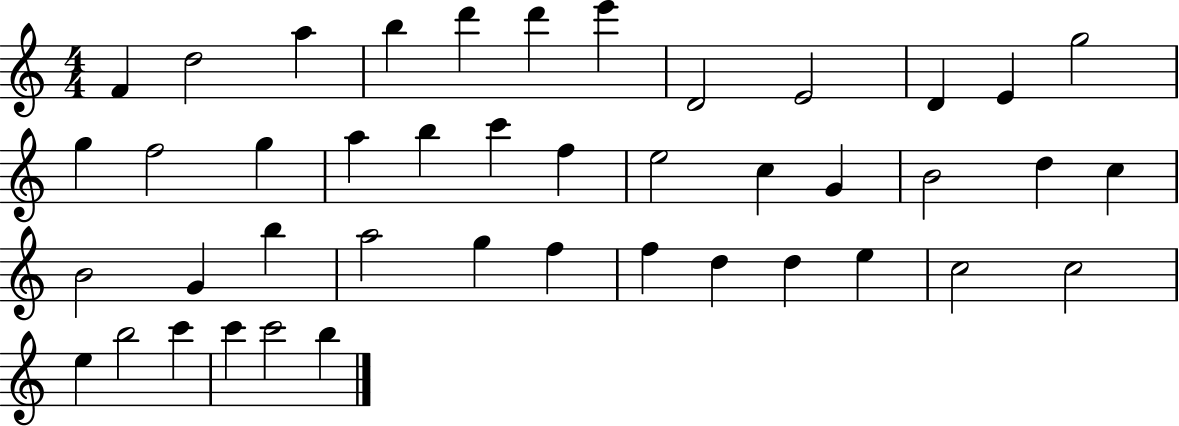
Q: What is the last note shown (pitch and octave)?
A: B5